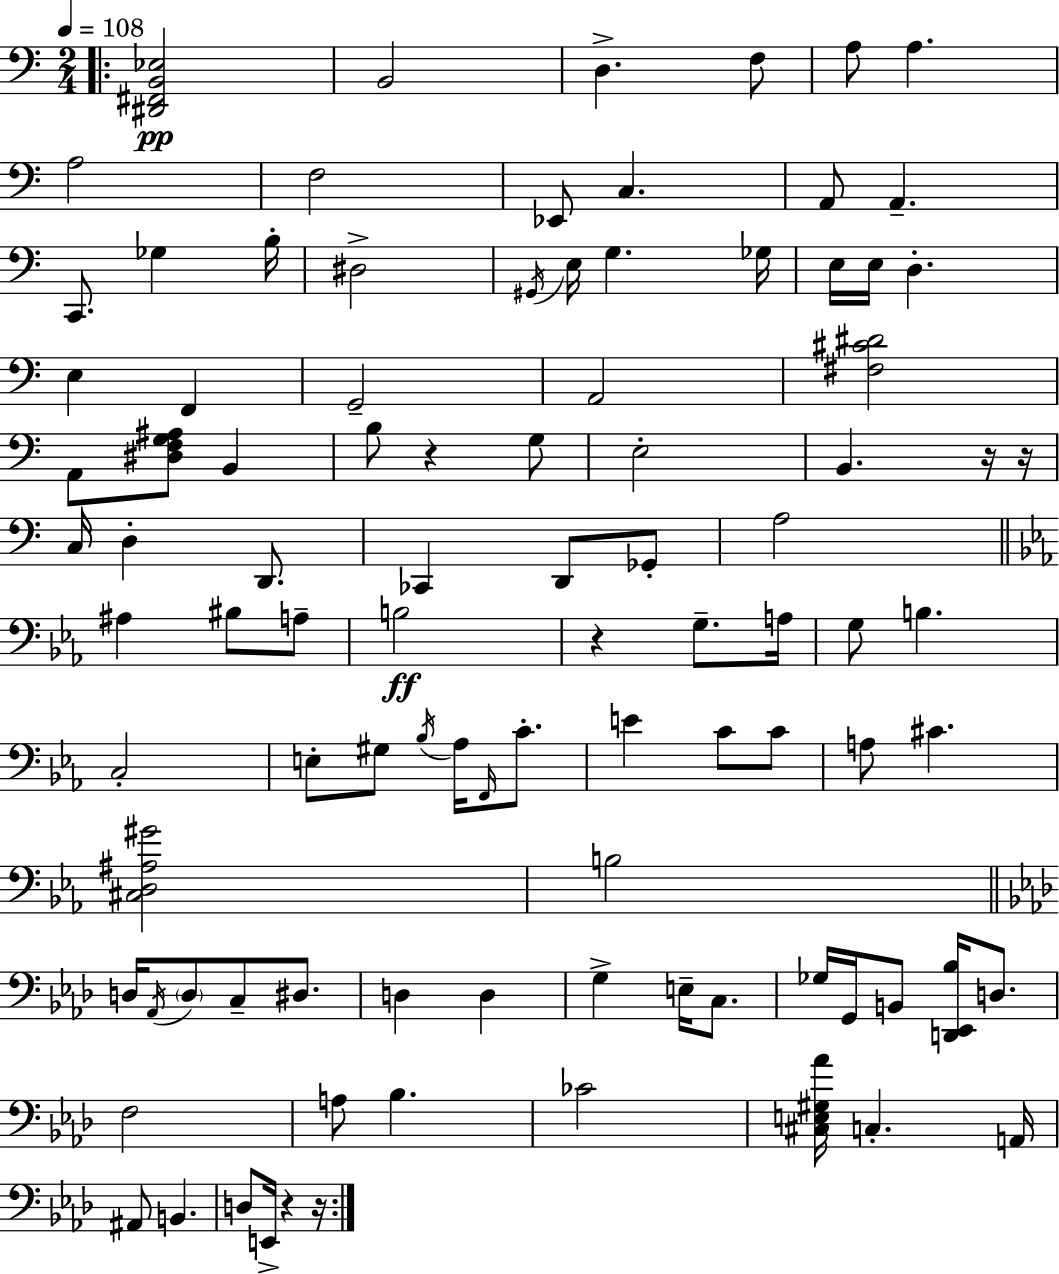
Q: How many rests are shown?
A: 6